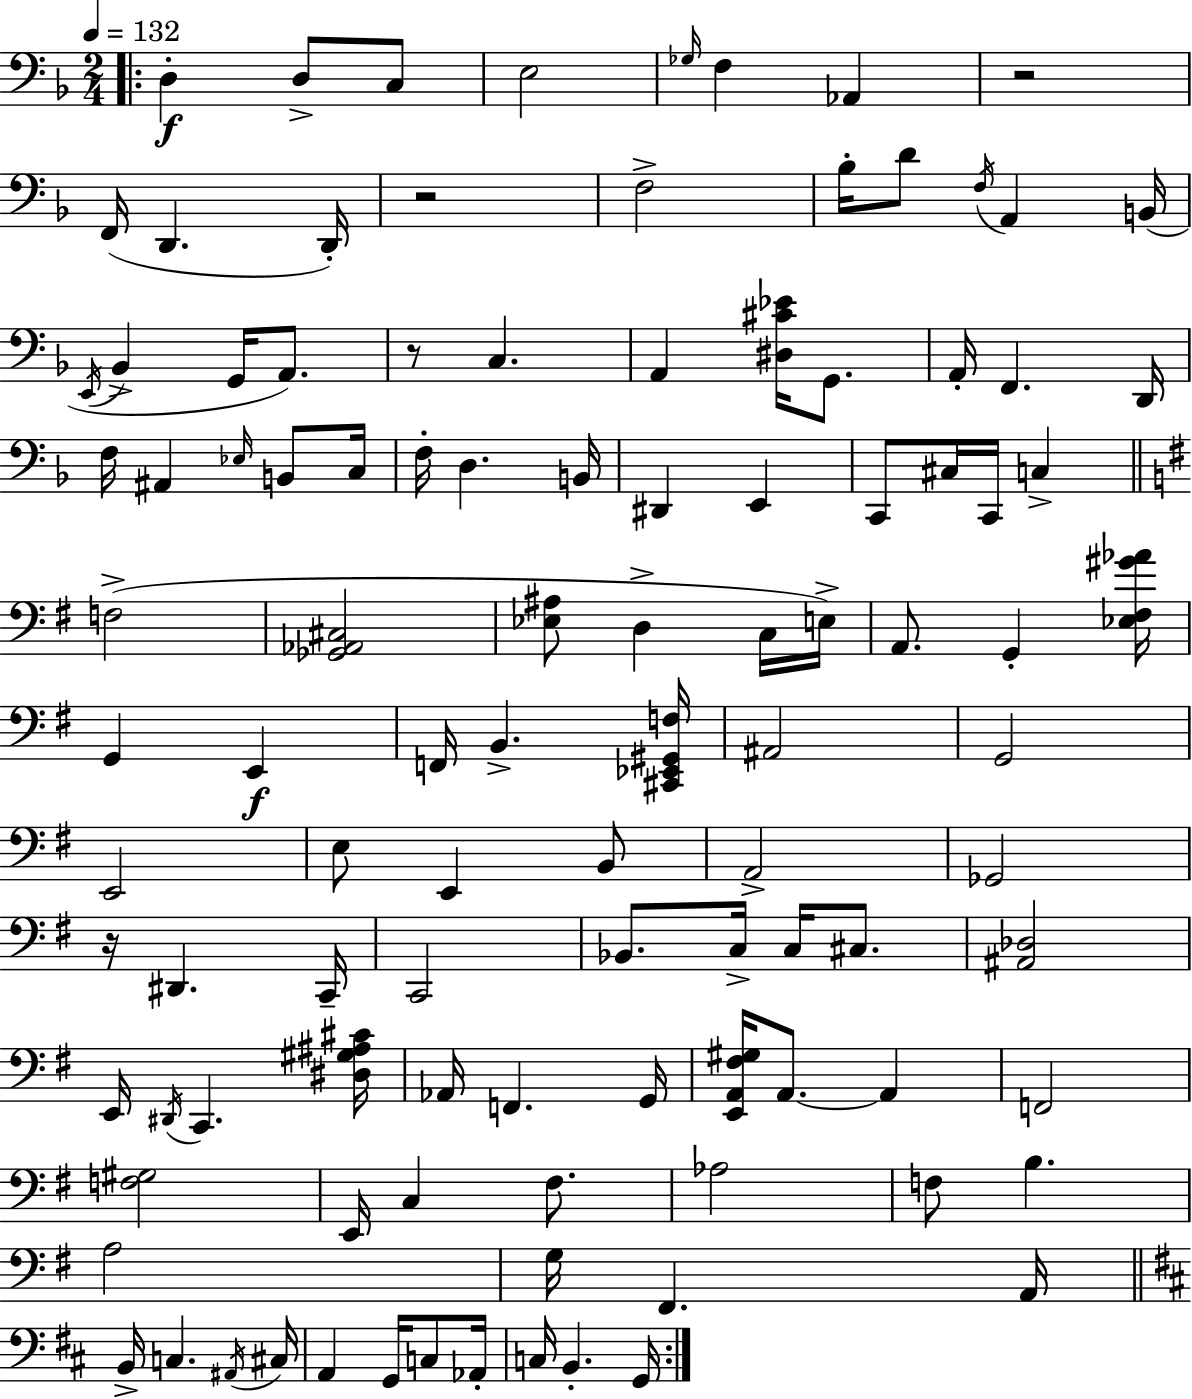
D3/q D3/e C3/e E3/h {Gb3/s} F3/q Ab2/q R/h F2/s D2/q. D2/s R/h F3/h Bb3/s D4/e {F3/s} A2/q B2/s {E2/s} Bb2/q G2/s A2/e. R/e C3/q. A2/q [D#3,C#4,Eb4]/s G2/e. A2/s F2/q. D2/s F3/s A#2/q {Eb3/s} B2/e C3/s F3/s D3/q. B2/s D#2/q E2/q C2/e C#3/s C2/s C3/q F3/h [Gb2,Ab2,C#3]/h [Eb3,A#3]/e D3/q C3/s E3/s A2/e. G2/q [Eb3,F#3,G#4,Ab4]/s G2/q E2/q F2/s B2/q. [C#2,Eb2,G#2,F3]/s A#2/h G2/h E2/h E3/e E2/q B2/e A2/h Gb2/h R/s D#2/q. C2/s C2/h Bb2/e. C3/s C3/s C#3/e. [A#2,Db3]/h E2/s {D#2/s} C2/q. [D#3,G#3,A#3,C#4]/s Ab2/s F2/q. G2/s [E2,A2,F#3,G#3]/s A2/e. A2/q F2/h [F3,G#3]/h E2/s C3/q F#3/e. Ab3/h F3/e B3/q. A3/h G3/s F#2/q. A2/s B2/s C3/q. {A#2/s} C#3/s A2/q G2/s C3/e Ab2/s C3/s B2/q. G2/s